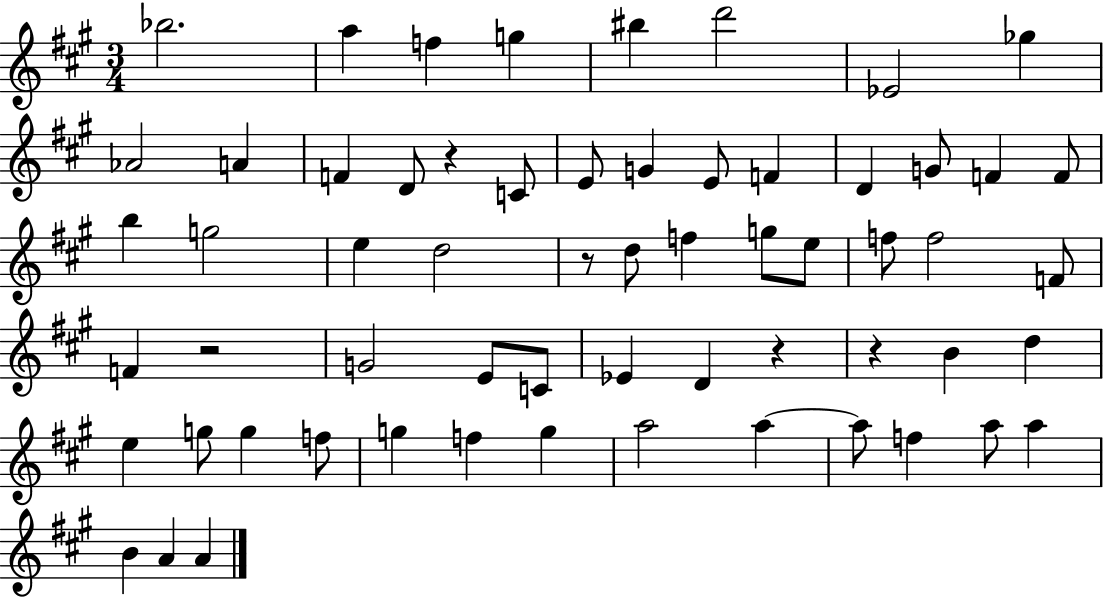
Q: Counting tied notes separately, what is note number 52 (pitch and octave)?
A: A5